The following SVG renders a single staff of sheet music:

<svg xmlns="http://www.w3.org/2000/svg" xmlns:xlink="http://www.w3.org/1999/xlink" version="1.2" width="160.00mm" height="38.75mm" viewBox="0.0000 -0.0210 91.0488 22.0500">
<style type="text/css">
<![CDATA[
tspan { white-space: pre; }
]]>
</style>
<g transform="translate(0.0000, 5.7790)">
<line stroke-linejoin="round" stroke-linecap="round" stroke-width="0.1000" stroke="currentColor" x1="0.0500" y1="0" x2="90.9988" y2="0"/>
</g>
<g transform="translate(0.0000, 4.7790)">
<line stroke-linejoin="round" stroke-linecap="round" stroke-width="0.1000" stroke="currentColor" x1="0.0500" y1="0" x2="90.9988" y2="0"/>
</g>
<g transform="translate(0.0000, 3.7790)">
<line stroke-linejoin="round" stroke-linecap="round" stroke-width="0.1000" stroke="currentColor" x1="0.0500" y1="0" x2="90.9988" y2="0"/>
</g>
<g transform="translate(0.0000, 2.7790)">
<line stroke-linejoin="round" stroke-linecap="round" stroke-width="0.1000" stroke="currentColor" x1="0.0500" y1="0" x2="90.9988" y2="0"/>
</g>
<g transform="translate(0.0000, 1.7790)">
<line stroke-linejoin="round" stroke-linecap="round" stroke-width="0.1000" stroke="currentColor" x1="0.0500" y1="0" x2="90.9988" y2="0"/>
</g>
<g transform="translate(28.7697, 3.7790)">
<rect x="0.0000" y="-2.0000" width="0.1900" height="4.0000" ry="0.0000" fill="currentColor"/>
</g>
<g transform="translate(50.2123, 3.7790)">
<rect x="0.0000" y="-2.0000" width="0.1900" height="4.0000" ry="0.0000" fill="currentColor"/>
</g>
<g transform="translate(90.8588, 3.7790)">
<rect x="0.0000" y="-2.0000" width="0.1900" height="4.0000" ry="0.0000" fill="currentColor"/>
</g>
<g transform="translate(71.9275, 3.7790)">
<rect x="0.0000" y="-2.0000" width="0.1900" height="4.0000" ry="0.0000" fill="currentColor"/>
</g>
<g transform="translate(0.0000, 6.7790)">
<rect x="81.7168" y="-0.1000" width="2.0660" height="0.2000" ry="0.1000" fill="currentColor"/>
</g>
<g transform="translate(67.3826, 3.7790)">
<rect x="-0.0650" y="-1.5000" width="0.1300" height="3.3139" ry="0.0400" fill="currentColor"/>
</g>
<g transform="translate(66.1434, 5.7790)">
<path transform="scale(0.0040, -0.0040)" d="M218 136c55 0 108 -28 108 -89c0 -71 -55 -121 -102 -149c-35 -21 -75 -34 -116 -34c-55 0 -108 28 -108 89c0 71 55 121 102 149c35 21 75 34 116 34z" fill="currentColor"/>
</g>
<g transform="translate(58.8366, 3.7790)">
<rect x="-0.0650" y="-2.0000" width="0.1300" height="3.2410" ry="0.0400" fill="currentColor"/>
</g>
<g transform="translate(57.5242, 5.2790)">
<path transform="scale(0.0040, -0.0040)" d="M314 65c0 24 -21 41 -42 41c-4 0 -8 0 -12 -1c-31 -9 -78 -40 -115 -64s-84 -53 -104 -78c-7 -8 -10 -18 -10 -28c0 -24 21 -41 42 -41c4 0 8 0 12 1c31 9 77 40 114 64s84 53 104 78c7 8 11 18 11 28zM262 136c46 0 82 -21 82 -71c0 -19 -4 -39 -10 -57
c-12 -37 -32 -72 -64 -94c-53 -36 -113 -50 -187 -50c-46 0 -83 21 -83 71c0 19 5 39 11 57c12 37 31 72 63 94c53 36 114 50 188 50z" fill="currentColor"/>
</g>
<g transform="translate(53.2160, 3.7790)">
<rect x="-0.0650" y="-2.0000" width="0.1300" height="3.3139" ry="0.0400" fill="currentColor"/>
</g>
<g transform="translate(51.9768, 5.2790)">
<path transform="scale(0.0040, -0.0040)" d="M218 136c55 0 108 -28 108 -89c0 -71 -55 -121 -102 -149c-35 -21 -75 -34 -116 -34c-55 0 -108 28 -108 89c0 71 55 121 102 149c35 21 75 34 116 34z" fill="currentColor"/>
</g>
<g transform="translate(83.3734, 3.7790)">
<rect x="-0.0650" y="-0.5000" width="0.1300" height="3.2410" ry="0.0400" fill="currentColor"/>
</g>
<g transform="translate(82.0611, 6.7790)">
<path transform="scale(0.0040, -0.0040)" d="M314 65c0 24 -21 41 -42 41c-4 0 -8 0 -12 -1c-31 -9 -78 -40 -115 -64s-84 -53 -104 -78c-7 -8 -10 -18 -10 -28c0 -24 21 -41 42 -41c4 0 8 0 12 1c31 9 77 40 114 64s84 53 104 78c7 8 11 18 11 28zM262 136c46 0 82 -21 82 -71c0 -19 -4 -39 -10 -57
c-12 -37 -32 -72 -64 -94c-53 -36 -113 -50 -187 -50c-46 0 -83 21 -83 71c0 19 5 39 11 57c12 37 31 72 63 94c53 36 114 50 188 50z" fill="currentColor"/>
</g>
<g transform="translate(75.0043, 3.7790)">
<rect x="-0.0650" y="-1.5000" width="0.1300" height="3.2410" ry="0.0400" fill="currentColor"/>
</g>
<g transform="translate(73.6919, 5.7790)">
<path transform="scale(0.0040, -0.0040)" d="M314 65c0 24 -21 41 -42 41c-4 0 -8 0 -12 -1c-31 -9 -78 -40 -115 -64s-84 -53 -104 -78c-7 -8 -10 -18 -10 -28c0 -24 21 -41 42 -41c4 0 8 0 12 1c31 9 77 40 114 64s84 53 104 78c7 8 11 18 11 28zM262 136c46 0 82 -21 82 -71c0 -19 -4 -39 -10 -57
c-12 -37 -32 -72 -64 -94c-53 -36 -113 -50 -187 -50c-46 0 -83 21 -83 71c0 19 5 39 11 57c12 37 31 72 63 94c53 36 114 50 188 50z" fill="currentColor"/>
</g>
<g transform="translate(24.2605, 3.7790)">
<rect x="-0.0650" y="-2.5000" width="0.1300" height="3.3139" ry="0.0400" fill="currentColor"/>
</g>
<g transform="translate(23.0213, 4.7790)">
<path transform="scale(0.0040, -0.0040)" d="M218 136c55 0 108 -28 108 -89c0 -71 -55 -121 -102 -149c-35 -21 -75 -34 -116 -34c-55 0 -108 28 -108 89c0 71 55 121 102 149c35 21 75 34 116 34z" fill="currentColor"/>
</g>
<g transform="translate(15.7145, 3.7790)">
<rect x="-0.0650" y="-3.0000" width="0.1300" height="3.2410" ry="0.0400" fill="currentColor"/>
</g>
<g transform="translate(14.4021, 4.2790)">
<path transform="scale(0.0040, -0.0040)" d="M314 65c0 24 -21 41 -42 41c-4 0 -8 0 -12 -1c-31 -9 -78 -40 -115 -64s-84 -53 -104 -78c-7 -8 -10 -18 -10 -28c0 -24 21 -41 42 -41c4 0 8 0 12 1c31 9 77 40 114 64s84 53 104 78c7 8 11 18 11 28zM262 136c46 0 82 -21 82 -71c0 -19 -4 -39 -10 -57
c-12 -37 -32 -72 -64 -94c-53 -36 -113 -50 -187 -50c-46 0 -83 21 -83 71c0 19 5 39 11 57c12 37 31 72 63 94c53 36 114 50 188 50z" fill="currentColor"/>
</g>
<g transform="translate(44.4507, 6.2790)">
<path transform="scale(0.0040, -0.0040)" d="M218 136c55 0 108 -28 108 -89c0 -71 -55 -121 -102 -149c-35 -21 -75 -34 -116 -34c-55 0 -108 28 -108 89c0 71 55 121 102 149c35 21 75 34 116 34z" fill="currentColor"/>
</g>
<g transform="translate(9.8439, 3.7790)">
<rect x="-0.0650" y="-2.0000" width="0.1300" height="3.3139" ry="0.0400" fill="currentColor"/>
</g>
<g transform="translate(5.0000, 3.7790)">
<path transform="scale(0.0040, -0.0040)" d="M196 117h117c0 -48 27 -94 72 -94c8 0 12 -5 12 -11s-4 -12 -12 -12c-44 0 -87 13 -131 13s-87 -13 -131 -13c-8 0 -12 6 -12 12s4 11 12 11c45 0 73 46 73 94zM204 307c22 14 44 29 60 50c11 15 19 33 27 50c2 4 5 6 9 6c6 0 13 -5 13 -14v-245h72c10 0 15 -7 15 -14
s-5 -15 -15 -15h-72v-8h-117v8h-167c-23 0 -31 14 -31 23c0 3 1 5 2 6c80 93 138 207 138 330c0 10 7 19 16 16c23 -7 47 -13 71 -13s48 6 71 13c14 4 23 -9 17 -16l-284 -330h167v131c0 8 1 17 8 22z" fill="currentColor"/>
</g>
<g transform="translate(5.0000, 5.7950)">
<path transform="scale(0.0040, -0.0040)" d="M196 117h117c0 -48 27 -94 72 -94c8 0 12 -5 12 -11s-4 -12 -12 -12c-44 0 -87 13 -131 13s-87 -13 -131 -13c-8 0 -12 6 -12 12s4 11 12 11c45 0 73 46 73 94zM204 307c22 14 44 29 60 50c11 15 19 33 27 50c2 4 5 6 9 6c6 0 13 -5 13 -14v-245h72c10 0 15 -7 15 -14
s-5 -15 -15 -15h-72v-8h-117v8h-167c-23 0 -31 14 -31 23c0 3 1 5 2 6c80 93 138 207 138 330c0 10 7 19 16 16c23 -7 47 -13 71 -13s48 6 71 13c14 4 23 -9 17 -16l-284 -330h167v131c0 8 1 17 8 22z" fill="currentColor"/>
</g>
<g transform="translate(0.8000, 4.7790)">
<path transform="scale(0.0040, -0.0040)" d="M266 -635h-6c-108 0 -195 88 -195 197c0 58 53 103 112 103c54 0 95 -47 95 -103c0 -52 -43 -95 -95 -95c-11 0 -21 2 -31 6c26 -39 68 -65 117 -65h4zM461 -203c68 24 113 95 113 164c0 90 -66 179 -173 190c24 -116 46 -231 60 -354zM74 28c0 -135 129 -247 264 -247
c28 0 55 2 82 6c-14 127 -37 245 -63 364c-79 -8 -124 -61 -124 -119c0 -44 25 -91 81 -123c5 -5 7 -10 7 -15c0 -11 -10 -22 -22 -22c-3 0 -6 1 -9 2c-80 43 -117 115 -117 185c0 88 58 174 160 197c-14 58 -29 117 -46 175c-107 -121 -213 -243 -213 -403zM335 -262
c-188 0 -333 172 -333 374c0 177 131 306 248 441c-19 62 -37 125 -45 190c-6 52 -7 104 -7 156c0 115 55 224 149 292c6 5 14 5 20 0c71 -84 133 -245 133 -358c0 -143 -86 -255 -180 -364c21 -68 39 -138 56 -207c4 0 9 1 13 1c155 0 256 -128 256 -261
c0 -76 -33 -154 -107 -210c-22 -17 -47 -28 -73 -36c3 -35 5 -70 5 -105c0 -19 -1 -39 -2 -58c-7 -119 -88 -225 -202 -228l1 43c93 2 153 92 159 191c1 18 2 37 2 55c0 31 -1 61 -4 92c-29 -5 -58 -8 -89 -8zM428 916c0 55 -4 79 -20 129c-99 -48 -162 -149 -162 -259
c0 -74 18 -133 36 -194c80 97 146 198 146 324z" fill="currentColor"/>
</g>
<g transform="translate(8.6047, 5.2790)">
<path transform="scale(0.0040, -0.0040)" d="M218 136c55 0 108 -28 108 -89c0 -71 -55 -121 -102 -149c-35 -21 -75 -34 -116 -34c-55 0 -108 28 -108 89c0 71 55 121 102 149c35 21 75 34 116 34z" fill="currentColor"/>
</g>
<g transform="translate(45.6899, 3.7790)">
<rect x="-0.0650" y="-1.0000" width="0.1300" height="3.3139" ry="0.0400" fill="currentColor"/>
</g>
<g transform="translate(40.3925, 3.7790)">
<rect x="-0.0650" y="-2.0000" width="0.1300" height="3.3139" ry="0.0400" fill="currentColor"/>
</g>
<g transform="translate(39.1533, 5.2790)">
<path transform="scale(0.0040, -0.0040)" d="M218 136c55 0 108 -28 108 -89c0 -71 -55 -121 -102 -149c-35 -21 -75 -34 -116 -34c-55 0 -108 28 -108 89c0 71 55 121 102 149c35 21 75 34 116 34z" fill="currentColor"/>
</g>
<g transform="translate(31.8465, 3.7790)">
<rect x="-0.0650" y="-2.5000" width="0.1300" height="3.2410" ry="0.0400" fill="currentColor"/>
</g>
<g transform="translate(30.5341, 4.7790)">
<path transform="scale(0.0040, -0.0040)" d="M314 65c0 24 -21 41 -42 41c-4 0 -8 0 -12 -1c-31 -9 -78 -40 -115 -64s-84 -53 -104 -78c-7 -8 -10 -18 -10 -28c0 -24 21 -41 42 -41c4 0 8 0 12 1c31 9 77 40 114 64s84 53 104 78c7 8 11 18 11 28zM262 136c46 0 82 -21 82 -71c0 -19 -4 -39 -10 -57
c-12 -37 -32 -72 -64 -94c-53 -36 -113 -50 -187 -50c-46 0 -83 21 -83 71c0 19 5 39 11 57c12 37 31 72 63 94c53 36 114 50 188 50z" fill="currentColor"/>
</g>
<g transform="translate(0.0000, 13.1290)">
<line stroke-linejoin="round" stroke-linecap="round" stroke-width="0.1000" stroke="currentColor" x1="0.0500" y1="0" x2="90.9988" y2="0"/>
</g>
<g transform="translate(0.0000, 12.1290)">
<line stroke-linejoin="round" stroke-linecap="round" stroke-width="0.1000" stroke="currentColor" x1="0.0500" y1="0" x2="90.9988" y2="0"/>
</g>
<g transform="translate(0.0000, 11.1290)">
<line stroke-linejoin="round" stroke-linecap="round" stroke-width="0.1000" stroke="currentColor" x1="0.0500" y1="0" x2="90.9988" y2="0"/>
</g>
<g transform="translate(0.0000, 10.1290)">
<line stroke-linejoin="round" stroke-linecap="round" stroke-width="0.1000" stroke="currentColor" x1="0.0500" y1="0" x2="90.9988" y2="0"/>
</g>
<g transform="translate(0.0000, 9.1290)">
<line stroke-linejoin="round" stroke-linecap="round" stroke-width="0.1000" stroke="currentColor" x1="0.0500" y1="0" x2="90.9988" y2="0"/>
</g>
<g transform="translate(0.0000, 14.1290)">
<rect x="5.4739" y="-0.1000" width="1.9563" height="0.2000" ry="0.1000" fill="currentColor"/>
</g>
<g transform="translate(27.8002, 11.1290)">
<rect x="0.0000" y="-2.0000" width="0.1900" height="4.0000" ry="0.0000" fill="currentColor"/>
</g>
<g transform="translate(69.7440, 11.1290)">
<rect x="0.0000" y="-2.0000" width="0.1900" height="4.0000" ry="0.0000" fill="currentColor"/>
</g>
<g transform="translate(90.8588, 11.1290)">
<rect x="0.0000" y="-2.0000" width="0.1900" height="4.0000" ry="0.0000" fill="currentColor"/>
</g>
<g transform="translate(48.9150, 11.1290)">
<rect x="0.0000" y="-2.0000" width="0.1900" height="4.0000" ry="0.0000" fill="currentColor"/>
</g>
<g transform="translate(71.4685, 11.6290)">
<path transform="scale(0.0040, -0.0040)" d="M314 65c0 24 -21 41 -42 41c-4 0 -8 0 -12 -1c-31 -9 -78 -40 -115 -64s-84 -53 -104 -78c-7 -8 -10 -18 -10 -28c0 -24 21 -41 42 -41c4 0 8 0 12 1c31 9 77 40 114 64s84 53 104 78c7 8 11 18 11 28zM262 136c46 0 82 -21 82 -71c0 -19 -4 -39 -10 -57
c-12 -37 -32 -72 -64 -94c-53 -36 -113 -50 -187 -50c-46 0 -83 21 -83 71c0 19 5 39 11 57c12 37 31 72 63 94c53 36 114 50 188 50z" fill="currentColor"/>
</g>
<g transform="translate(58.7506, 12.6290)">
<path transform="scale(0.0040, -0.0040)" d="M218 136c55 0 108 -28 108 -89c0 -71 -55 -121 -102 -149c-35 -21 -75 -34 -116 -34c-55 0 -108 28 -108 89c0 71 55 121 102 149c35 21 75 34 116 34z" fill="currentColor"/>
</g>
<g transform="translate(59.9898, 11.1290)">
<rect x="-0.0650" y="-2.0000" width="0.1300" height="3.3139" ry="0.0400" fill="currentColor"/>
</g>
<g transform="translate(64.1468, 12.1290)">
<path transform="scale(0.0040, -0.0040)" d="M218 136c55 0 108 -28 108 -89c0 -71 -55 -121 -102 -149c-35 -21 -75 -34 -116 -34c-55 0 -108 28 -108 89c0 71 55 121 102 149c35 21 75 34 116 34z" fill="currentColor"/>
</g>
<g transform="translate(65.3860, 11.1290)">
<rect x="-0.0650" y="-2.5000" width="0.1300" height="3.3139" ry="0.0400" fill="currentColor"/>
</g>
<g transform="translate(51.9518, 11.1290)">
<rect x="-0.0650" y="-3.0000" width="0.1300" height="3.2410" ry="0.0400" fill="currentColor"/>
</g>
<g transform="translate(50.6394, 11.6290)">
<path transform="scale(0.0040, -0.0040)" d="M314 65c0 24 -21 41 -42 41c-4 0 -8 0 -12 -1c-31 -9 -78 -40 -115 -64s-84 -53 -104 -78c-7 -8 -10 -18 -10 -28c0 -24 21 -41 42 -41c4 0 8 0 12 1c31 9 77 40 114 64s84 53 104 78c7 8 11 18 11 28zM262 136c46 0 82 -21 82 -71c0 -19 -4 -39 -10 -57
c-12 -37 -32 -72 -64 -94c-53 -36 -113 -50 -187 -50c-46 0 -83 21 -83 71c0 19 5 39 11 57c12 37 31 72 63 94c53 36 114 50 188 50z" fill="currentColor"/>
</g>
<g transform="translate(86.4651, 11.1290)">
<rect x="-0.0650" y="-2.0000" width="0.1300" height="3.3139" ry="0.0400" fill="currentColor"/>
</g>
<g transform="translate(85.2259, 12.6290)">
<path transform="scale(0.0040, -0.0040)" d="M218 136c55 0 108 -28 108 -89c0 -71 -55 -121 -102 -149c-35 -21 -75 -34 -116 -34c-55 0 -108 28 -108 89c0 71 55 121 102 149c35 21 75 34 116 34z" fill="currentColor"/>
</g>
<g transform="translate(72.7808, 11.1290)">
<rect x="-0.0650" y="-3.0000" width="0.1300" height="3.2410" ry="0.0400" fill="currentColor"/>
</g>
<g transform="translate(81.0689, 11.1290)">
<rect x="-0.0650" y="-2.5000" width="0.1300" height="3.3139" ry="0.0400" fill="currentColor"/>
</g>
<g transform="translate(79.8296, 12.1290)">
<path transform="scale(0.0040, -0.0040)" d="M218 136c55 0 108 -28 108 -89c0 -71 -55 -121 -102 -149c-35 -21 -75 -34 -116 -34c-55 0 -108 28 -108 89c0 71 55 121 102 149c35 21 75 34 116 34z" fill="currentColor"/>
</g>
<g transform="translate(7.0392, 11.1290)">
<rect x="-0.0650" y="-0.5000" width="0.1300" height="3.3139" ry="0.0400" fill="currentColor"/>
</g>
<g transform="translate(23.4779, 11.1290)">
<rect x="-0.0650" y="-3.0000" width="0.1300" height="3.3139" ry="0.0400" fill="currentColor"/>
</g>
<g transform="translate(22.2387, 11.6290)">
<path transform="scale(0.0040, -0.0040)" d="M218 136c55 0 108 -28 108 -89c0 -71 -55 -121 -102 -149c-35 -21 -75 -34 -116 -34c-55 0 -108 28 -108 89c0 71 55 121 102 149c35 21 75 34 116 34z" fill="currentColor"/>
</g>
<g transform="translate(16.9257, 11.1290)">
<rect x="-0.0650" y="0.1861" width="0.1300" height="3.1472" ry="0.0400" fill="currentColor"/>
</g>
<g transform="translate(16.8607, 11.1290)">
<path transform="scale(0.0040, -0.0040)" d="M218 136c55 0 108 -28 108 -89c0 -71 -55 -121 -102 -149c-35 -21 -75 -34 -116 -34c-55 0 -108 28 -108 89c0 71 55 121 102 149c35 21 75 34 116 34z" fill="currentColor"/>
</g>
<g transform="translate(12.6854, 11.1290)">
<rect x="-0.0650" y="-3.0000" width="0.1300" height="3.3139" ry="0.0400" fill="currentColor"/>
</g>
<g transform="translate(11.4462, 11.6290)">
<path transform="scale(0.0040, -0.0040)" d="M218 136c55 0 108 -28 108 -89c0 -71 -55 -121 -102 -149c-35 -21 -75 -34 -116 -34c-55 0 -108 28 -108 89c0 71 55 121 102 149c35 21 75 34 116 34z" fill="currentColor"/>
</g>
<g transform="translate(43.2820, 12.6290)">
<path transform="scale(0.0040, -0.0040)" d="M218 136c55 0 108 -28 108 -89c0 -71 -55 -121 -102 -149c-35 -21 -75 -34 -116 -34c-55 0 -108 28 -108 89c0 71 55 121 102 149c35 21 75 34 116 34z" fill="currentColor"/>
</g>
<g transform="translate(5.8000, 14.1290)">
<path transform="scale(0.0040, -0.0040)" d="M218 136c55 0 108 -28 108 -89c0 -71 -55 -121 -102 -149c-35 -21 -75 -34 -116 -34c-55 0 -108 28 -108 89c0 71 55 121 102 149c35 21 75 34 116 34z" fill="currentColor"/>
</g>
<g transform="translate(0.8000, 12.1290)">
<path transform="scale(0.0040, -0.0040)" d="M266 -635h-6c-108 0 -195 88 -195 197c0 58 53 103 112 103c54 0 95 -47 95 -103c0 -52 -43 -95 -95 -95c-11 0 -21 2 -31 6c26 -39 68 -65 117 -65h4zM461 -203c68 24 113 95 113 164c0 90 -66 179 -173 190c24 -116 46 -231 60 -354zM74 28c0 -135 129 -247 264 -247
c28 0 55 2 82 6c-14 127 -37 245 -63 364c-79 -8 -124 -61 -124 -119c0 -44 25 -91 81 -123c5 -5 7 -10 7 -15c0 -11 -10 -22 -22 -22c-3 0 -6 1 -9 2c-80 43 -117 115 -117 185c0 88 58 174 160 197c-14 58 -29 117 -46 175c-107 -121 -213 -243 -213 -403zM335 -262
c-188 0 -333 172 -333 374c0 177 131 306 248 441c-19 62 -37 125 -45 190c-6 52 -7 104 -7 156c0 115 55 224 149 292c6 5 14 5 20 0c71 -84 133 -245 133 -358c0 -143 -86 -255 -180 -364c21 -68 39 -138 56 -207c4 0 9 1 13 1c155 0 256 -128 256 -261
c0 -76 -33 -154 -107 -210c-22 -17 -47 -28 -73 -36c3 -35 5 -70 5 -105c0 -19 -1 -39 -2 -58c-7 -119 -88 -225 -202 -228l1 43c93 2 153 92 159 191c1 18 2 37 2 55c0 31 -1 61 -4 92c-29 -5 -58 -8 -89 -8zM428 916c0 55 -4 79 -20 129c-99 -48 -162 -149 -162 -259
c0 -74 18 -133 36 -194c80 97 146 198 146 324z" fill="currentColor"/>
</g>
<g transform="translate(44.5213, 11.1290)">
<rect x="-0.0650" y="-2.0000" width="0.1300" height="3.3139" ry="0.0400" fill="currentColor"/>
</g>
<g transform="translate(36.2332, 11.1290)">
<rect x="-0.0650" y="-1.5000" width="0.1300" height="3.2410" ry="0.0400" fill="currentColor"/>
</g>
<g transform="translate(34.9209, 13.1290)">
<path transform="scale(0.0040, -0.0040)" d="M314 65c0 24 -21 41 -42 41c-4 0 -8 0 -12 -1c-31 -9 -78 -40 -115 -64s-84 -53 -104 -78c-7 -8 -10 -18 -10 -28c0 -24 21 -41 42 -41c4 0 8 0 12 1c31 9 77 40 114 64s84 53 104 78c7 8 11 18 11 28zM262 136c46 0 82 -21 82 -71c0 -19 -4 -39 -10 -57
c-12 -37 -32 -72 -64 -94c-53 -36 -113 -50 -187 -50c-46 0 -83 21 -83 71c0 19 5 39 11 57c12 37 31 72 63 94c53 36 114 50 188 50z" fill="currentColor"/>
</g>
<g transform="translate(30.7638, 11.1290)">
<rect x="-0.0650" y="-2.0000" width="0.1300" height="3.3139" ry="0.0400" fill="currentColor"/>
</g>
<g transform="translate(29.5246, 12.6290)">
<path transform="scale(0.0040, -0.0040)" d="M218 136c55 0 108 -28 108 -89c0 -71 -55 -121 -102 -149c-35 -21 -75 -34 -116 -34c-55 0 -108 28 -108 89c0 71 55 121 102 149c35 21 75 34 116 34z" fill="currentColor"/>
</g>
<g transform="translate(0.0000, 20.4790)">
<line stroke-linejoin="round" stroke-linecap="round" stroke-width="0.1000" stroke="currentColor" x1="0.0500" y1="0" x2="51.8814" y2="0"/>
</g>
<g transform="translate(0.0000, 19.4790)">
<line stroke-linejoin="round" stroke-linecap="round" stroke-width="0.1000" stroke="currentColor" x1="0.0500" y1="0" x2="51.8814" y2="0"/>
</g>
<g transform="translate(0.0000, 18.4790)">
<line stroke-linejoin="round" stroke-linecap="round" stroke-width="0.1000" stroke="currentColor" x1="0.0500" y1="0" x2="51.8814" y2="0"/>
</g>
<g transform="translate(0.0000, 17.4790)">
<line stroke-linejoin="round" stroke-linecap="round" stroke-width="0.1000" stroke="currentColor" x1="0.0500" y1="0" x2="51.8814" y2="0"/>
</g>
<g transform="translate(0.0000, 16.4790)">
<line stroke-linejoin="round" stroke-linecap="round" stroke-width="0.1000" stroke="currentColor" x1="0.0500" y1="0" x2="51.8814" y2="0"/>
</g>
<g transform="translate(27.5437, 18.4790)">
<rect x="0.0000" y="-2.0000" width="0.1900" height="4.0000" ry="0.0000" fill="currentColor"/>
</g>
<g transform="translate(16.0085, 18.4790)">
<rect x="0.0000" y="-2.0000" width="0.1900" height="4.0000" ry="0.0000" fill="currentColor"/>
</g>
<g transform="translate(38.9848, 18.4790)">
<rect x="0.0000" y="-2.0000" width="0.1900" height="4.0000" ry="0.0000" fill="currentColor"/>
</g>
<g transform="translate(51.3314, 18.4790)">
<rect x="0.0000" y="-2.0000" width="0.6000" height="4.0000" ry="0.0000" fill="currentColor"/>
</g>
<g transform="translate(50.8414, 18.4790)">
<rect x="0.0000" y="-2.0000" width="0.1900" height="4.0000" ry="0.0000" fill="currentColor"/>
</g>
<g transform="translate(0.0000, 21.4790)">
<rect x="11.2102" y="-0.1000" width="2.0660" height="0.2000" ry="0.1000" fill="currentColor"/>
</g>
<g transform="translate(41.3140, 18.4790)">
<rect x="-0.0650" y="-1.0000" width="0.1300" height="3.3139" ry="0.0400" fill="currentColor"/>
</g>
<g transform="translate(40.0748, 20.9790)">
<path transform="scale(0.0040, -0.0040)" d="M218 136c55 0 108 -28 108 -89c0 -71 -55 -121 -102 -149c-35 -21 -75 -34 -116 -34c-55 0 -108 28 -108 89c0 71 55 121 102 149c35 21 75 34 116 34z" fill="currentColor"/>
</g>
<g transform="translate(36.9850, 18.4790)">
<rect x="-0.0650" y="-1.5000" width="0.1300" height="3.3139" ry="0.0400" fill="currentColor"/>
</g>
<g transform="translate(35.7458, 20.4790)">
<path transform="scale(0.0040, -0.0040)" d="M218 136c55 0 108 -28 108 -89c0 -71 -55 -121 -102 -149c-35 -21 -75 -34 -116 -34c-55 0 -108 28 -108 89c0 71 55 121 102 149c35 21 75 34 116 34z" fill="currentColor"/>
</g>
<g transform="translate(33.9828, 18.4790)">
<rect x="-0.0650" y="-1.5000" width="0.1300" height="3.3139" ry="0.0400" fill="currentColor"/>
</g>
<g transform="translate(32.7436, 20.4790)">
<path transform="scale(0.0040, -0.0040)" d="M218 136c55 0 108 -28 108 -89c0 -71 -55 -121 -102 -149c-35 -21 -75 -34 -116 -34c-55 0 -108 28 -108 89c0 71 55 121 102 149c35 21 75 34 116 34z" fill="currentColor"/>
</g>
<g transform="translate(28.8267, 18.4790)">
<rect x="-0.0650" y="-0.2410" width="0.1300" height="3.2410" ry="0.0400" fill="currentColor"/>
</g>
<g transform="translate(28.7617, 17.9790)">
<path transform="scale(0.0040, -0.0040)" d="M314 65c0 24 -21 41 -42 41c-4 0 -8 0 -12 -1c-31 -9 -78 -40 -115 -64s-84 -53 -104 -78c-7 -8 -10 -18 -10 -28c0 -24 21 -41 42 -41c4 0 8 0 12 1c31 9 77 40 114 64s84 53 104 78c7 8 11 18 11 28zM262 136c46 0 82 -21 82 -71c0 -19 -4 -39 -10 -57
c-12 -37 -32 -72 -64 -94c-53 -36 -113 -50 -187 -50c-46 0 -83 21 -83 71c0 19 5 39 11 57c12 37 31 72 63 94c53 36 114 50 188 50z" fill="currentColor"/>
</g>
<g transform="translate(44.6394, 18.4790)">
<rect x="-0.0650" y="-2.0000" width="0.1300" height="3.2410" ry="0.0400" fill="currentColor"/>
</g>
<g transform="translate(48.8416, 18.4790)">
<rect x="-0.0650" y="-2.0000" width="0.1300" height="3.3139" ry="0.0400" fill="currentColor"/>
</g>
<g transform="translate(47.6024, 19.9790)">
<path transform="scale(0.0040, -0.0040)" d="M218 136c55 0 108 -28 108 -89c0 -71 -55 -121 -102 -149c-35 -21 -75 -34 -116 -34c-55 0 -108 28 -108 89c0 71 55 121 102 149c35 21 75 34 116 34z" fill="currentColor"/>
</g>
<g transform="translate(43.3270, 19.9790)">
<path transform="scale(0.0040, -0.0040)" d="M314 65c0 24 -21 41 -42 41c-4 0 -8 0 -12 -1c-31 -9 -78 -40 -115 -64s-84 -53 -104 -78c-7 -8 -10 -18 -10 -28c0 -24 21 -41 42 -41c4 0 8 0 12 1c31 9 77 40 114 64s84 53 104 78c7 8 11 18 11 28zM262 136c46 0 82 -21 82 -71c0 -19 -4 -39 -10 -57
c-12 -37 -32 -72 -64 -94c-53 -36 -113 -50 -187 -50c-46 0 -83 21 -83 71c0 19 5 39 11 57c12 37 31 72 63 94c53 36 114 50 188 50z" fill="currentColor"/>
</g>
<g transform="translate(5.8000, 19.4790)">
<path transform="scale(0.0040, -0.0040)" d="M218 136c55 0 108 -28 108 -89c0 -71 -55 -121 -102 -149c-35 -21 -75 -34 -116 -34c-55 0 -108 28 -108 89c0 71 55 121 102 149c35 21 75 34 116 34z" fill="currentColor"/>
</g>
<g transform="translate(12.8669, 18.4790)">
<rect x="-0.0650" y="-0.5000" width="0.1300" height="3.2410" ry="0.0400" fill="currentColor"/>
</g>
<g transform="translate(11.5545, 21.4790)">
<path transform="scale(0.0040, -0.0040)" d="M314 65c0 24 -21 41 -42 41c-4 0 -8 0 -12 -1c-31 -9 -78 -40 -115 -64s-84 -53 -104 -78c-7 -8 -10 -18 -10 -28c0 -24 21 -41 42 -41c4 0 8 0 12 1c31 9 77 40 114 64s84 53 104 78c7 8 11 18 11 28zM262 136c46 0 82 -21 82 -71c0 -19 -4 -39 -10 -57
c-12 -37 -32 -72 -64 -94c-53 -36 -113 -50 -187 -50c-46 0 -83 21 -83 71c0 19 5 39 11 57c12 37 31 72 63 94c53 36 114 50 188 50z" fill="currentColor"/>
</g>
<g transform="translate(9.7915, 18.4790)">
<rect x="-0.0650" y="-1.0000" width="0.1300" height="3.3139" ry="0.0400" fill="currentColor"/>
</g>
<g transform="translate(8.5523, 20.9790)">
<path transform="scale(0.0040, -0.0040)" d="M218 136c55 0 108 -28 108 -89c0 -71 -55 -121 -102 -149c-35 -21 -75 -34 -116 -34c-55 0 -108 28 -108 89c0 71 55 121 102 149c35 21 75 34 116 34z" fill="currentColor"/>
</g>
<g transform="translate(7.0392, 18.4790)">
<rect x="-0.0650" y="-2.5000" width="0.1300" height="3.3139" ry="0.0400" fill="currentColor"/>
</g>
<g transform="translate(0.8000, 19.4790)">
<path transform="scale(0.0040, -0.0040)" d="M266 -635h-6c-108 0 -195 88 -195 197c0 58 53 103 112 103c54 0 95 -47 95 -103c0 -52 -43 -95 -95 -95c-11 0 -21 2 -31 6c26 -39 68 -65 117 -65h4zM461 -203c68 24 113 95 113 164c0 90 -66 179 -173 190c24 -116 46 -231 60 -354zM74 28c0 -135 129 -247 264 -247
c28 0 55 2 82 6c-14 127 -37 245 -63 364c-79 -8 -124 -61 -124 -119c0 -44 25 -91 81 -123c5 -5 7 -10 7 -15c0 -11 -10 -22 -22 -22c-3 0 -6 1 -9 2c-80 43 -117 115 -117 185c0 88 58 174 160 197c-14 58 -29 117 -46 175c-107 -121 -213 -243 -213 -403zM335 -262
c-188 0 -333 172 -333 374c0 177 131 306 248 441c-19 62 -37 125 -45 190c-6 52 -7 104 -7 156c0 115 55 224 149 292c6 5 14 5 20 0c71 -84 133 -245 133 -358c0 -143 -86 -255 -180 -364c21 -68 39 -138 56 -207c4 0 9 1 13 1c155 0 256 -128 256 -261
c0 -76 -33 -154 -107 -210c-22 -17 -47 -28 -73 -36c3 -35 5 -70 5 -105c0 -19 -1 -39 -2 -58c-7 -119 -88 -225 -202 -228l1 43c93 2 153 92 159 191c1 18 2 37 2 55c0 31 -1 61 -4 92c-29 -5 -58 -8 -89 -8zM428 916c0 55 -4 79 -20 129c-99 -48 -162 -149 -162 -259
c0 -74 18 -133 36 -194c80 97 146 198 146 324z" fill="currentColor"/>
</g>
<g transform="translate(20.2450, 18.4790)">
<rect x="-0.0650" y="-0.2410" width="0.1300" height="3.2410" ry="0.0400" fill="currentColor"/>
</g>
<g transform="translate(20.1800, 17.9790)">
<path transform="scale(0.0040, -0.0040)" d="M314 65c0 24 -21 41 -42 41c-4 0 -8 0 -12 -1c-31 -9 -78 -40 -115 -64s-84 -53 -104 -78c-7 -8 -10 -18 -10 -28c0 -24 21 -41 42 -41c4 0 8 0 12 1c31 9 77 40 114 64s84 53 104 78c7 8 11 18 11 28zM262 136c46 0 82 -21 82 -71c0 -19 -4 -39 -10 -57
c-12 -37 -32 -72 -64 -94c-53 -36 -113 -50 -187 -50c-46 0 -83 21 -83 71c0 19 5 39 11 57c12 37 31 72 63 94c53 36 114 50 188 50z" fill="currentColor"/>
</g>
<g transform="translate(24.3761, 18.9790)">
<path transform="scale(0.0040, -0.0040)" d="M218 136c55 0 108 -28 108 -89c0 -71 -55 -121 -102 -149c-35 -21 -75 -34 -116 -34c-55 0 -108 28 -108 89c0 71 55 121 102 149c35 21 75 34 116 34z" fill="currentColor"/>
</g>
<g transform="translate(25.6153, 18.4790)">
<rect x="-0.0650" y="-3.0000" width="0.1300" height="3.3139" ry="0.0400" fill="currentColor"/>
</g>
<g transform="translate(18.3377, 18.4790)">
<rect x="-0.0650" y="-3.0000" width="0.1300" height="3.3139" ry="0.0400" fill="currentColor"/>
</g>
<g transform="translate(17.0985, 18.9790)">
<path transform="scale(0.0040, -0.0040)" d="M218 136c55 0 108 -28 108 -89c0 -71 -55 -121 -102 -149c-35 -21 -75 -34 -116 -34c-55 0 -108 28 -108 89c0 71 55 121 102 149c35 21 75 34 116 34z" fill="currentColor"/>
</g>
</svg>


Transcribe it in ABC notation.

X:1
T:
M:4/4
L:1/8
K:C
F2 A4 G2 | G4 F2 D2 | F2 F4 E2 | E4 C4 |
C2 A2 B2 A2 | F2 E4 F2 | A4 F2 G2 | A4 G2 F2 |
G2 D2 C4 | A2 c4 A2 | c4 E2 E2 | D2 F4 F2 |]